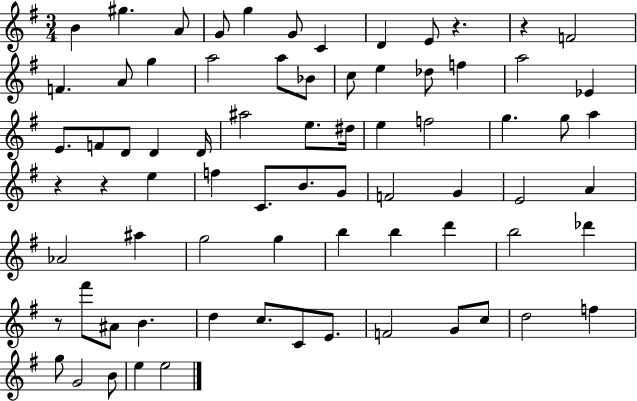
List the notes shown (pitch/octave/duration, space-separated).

B4/q G#5/q. A4/e G4/e G5/q G4/e C4/q D4/q E4/e R/q. R/q F4/h F4/q. A4/e G5/q A5/h A5/e Bb4/e C5/e E5/q Db5/e F5/q A5/h Eb4/q E4/e. F4/e D4/e D4/q D4/s A#5/h E5/e. D#5/s E5/q F5/h G5/q. G5/e A5/q R/q R/q E5/q F5/q C4/e. B4/e. G4/e F4/h G4/q E4/h A4/q Ab4/h A#5/q G5/h G5/q B5/q B5/q D6/q B5/h Db6/q R/e F#6/e A#4/e B4/q. D5/q C5/e. C4/e E4/e. F4/h G4/e C5/e D5/h F5/q G5/e G4/h B4/e E5/q E5/h